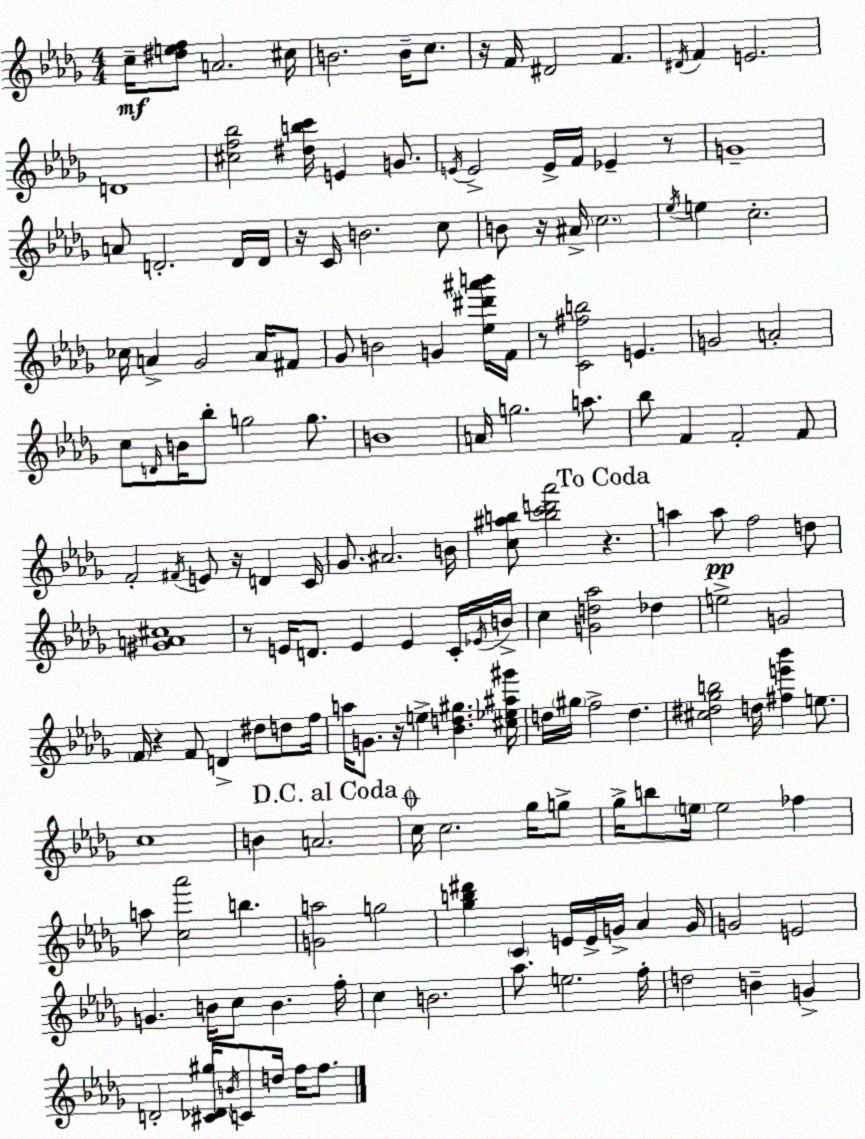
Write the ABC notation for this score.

X:1
T:
M:4/4
L:1/8
K:Bbm
!mf!!tenuto!c/2 [^d=ef] =A6 ^c/2 | =B6 !tenuto!=B/2 c3/2 | z/2 F/2 ^D4 F3 | {/^D/2} F2 =E6 |
=D8 | [^cfb]4 [^d=b=c']/2 =E2 =G3/2 | {/=E/2} !accent!=E4 !accent!=E/2 F/2 !tenuto!_E2 z | !tenuto!=G8 |
=A .=D6 =D/2 =D/2 | z/2 C/2 =B6 c | =B z/2 !accent!^A/2 c6 | {/e/2} =e2 .c6 |
_c/2 !accent!=A2 G4 =A/2 ^F | G =B4 =G2 [e^d'^a'=b']/2 F/2 | z [C^f=b]4 =E3 | =G4 .=A4 |
c {=D/2} =B/2 ._b =g4 =g3/2 | =B8 | =A/2 =g6 =a3/2 | b F2 .F4 F |
.F4 {/^F/2} =E z/2 =D2 C/2 | G3/2 ^A6 =B/2 | [c^a=b] [=bc'=d'_a']4 z3 "^To Coda"| =a2 !pp!=a f4 =d |
[^G=A^c]8 | z =E/2 =D3/2 =E2 =E2 .C/2 {/_E/2} !accent!=B/2 | c2 [=G=da]4 _d2 | !accent!=e4 =G4 |
F/2 z2 F !accent!=D2 ^d =d f/2 | =a/2 =G3/2 z/2 !accent!=e2 [B=d^g]3 [^c_e^a^g']/2 | =d/2 ^g/2 !accent!f4 =d3 | [^c^dg=b]4 =d/2 [^f=e'_b']2 =e3/2 |
c8 | =B2 =A6 "^D.C. al Coda"| !coda!c/2 c6 g/2 !accent!=g | !accent!g/2 =b =e/2 =e4 _f2 |
=a [c_a']4 =b3 | [=G=a]4 =g4 | [g=b^d']2 C2 =E/2 !accent!=E/2 !accent!=G/2 A2 =G/2 | =G4 =E4 |
=G3 =B/2 c =B3 .f/2 | c2 =B6 | a3/2 =e6 .f/2 | =d4 !tenuto!=B2 !accent!=G2 |
.=D4 [^C_D^g]/2 {/=B/2} =C =d/2 f/2 f3/2 |]